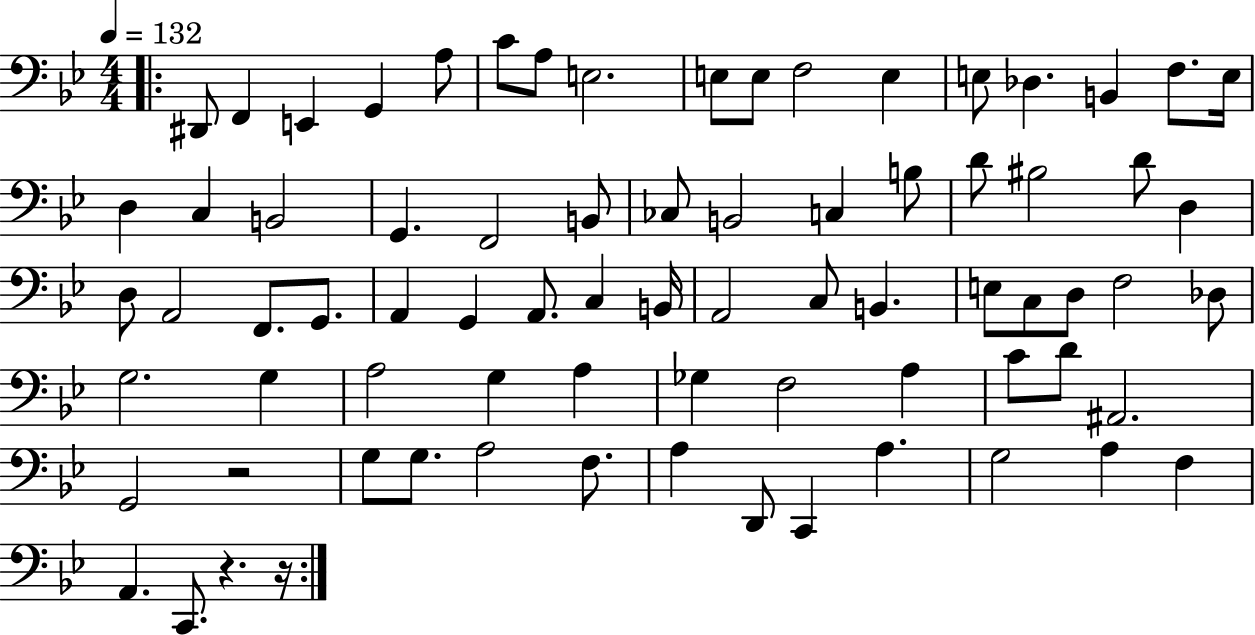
D#2/e F2/q E2/q G2/q A3/e C4/e A3/e E3/h. E3/e E3/e F3/h E3/q E3/e Db3/q. B2/q F3/e. E3/s D3/q C3/q B2/h G2/q. F2/h B2/e Cb3/e B2/h C3/q B3/e D4/e B#3/h D4/e D3/q D3/e A2/h F2/e. G2/e. A2/q G2/q A2/e. C3/q B2/s A2/h C3/e B2/q. E3/e C3/e D3/e F3/h Db3/e G3/h. G3/q A3/h G3/q A3/q Gb3/q F3/h A3/q C4/e D4/e A#2/h. G2/h R/h G3/e G3/e. A3/h F3/e. A3/q D2/e C2/q A3/q. G3/h A3/q F3/q A2/q. C2/e. R/q. R/s